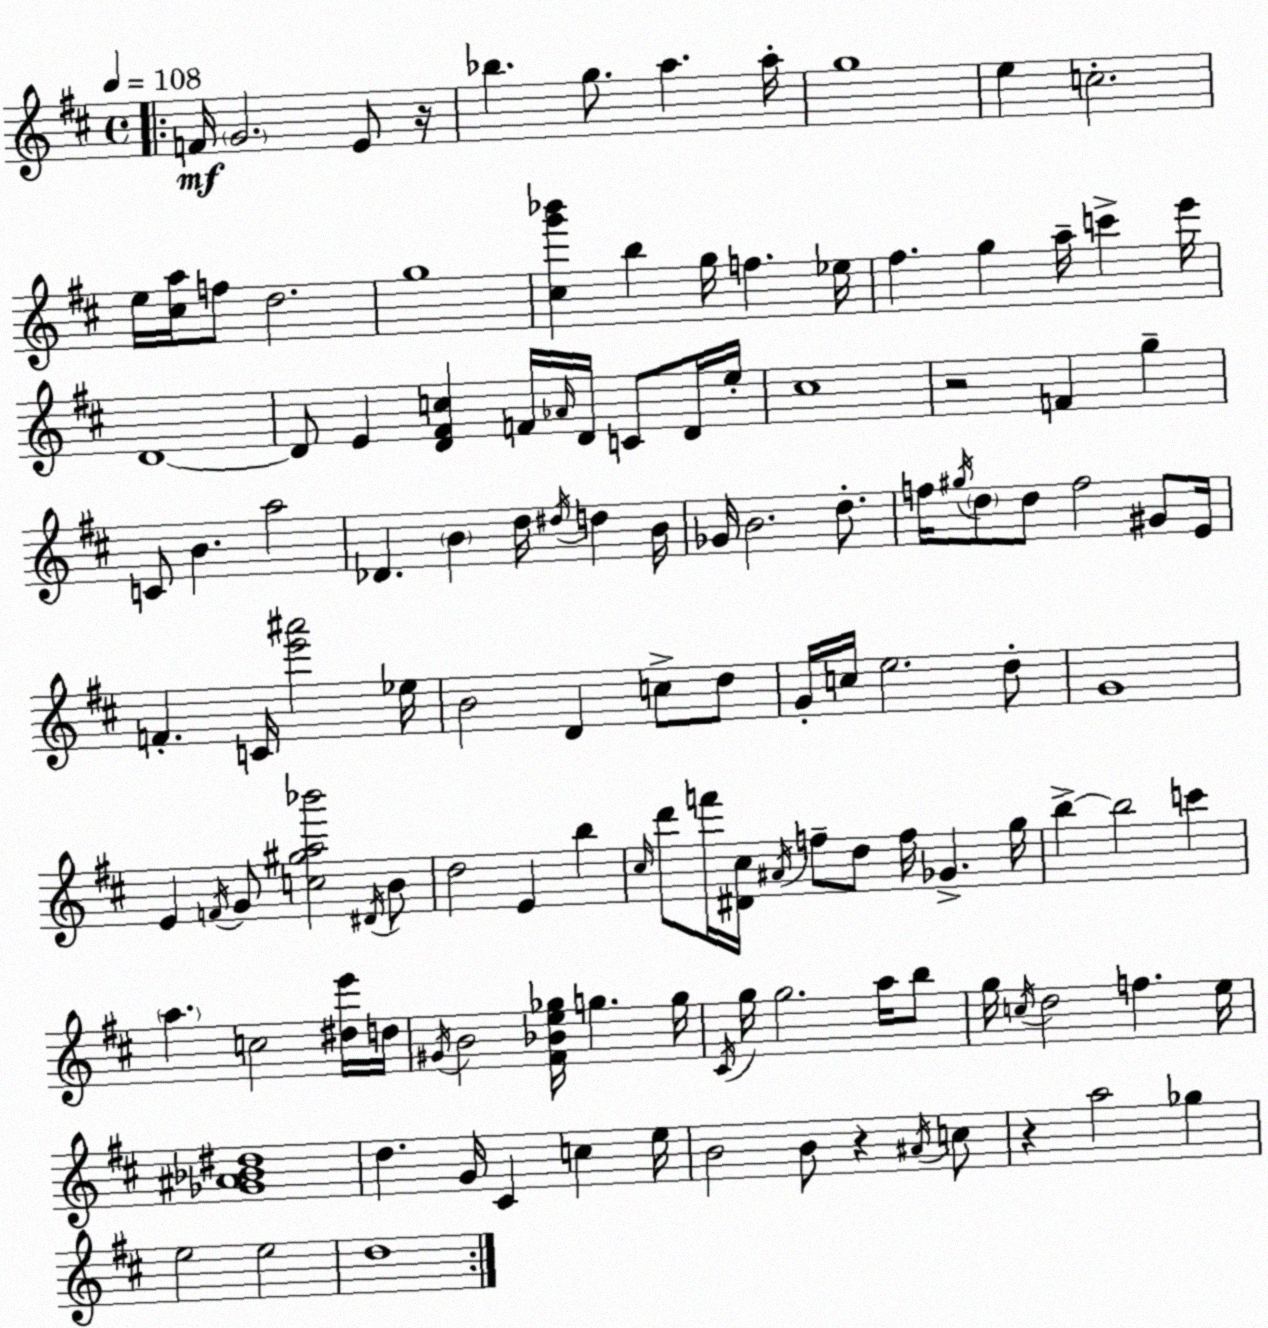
X:1
T:
M:C
L:1/8
Q:1/4=108
K:D
|: !mf!=F/2 G6 E z/2 | _b3 g3/2 a3 .a/2 | g8 | e2 .=c6 |
e/2 [ca]/2 =f d6 | g8 | [cg'_b']2 =b2 g/2 =f3 _e/2 | f3 g2 !tenuto!a/2 !accent!=c'2 e'/2 |
D8- | D E2 [DF=c]2 =F/2 {_A/2} D/2 =C D/2 .e/2 | c8 | z4 =F2 !tenuto!g2 |
=C B3 a4 | _D3 B2 =d/2 {/^d/2} =d2 B/2 | _G/2 B6 .d3/2 | =f/2 {/^g/2} d d =f4 ^G E/2 |
.=F3 =C/2 [e'^a']4 _e/2 | B4 D2 !accent!=c d | .G/2 =c/2 e6 .d | G8 |
E2 {/=F/2} G [=c^ga_b']4 {/^D/2} =B | d4 E2 b2 | {c/2} d' =f'/2 [^Dc]/2 {/^A/2} !tenuto!=f =d =f/2 !accent!_G3 =g/2 | !accent!b2- b4 =c'2 |
a3 =c4 [^de']/2 =d/2 | {/^G/2} B4 [F_Be_g]/2 =g3 =g/2 | {/C/2} g/2 g6 a/2 b | g/2 {/=c/2} d4 =f3 e/2 |
[_G^A_B^d]8 | d3 G/2 C2 =c2 e/2 | B4 B z2 {/^A/2} =c | z2 a4 _g2 |
e4 e4 | d8 :|